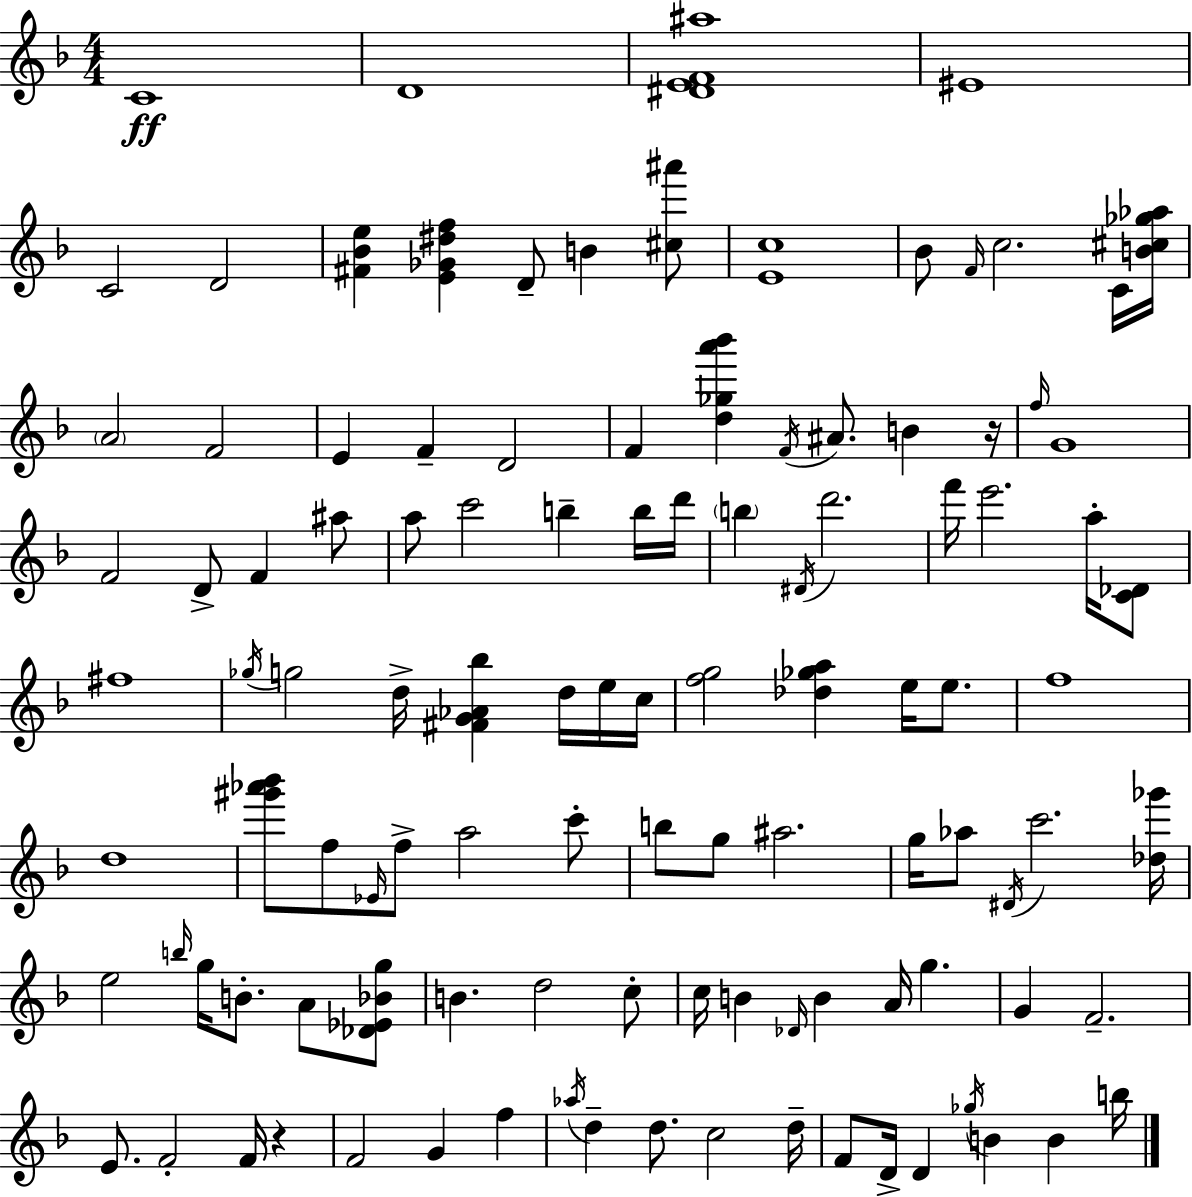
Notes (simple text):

C4/w D4/w [D#4,E4,F4,A#5]/w E#4/w C4/h D4/h [F#4,Bb4,E5]/q [E4,Gb4,D#5,F5]/q D4/e B4/q [C#5,A#6]/e [E4,C5]/w Bb4/e {F4/s} C5/h. C4/s [B4,C#5,Gb5,Ab5]/s A4/h F4/h E4/q F4/q D4/h F4/q [D5,Gb5,A6,Bb6]/q {F4/s} A#4/e. B4/q R/s {F5/s} G4/w F4/h D4/e F4/q A#5/e A5/e C6/h B5/q B5/s D6/s B5/q {D#4/s} D6/h. F6/s E6/h. A5/s [C4,Db4]/e F#5/w {Gb5/s} G5/h D5/s [F#4,G4,Ab4,Bb5]/q D5/s E5/s C5/s [F5,G5]/h [Db5,Gb5,A5]/q E5/s E5/e. F5/w D5/w [G#6,Ab6,Bb6]/e F5/e {Eb4/s} F5/e A5/h C6/e B5/e G5/e A#5/h. G5/s Ab5/e {D#4/s} C6/h. [Db5,Gb6]/s E5/h {B5/s} G5/s B4/e. A4/e [Db4,Eb4,Bb4,G5]/e B4/q. D5/h C5/e C5/s B4/q {Db4/s} B4/q A4/s G5/q. G4/q F4/h. E4/e. F4/h F4/s R/q F4/h G4/q F5/q {Ab5/s} D5/q D5/e. C5/h D5/s F4/e D4/s D4/q {Gb5/s} B4/q B4/q B5/s